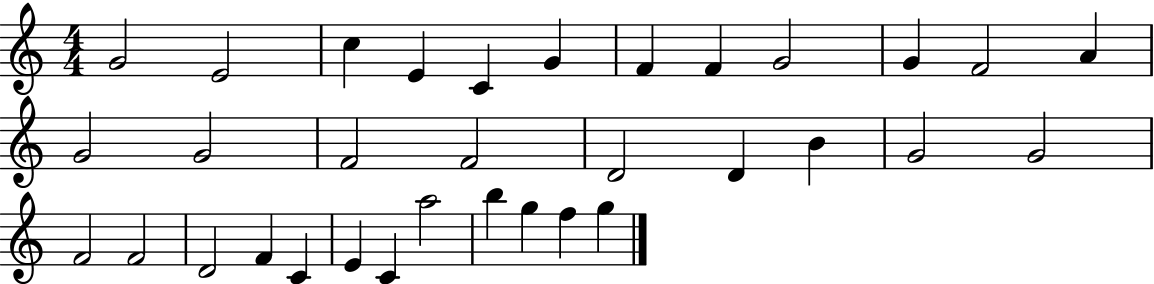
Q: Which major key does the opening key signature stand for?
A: C major